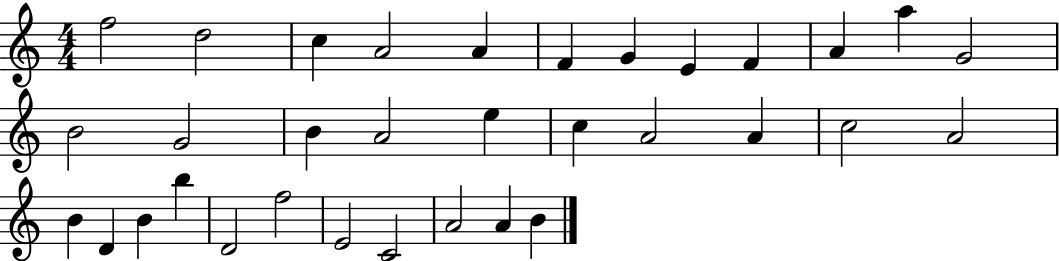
X:1
T:
M:4/4
L:1/8
K:C
f4 d4 | c2 A4 A2 | F2 G2 E2 F2 | A2 a2 G4 |
B4 G4 | B2 A4 e2 | c2 A4 A2 | c4 A4 |
B2 D2 B2 b2 | D4 f4 | E4 C4 | A4 A2 B2 |]